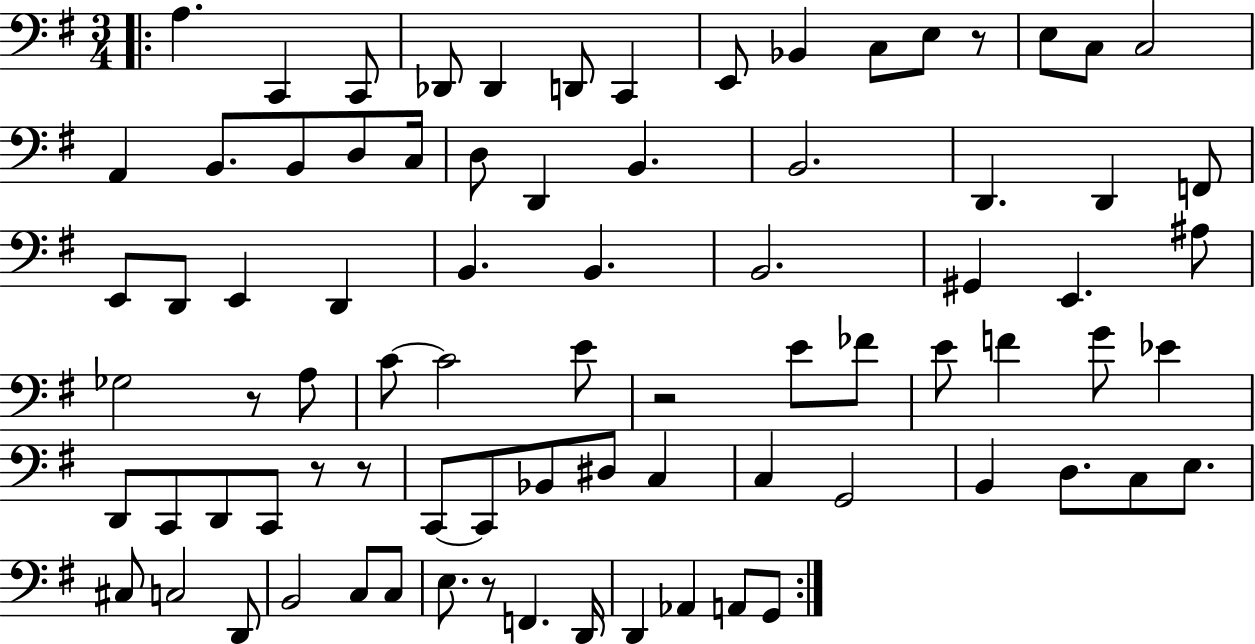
X:1
T:
M:3/4
L:1/8
K:G clef=bass
|: A,3 C,,2 C,, | _D,, _D,,2 =D,, C,,2 | E,, _B,,2 C, E, z | E, C, C,4 |
A,,2 B,,3/2 B,, D, C,/2 | D, D,,2 B,,3 | B,,6 | D,,3 D,,2 =F,, |
E,, D,, E,,2 D,,2 | B,,3 B,,3 | B,,6 | ^G,,2 E,,3 ^A, |
_G,4 z A, | C- C4 E | z4 E _F | E =F2 G _E2 |
D,, C,, D,, C,, z z | C,,- C,, _B,, ^D, C,2 | C,2 G,,4 | B,,2 D,3/2 C, E,3/2 |
^C, =C,4 D,, | B,,4 C, C, | E,3/2 z =F,,3 D,,/2 | D,,2 _A,,2 =A,, G,, :|